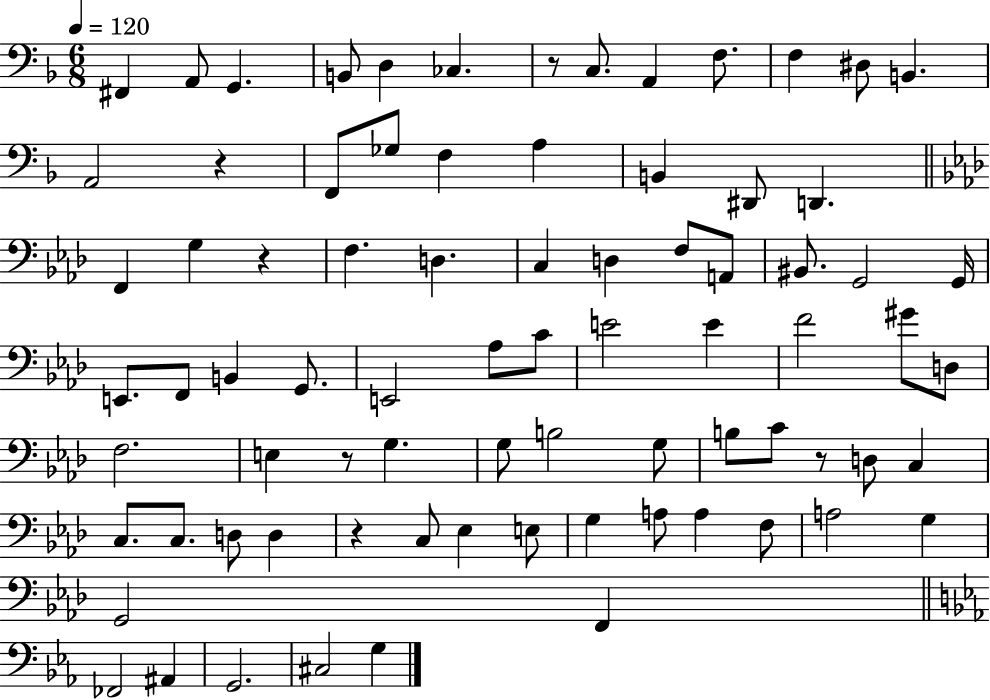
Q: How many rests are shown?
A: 6